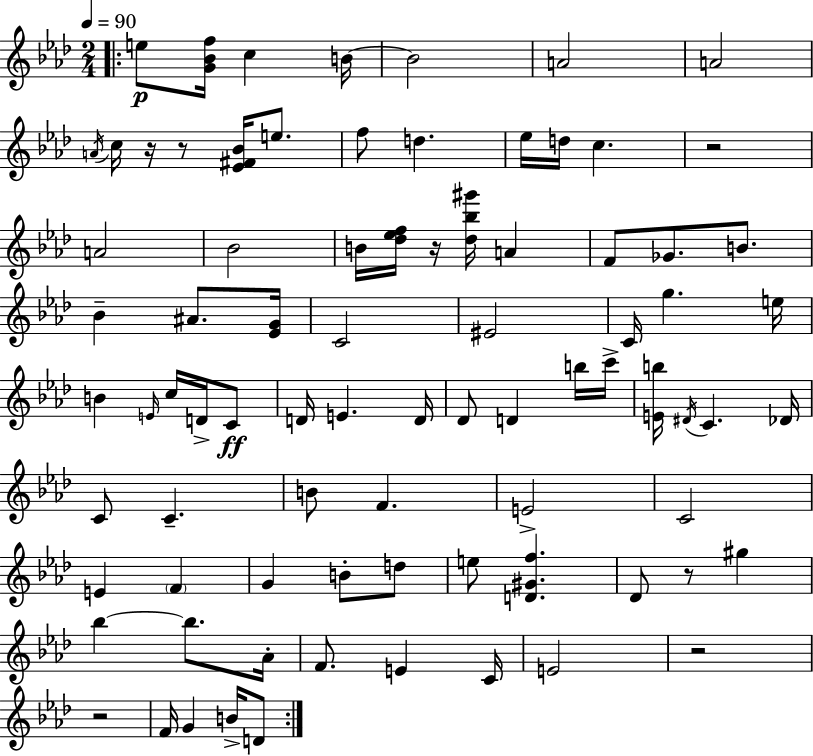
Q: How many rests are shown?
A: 7